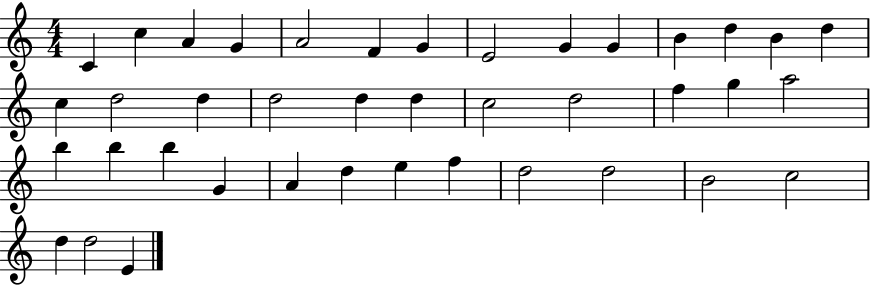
{
  \clef treble
  \numericTimeSignature
  \time 4/4
  \key c \major
  c'4 c''4 a'4 g'4 | a'2 f'4 g'4 | e'2 g'4 g'4 | b'4 d''4 b'4 d''4 | \break c''4 d''2 d''4 | d''2 d''4 d''4 | c''2 d''2 | f''4 g''4 a''2 | \break b''4 b''4 b''4 g'4 | a'4 d''4 e''4 f''4 | d''2 d''2 | b'2 c''2 | \break d''4 d''2 e'4 | \bar "|."
}